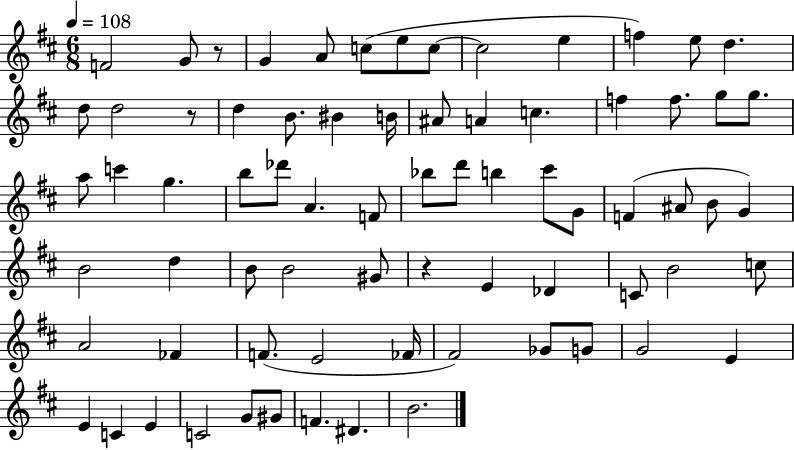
{
  \clef treble
  \numericTimeSignature
  \time 6/8
  \key d \major
  \tempo 4 = 108
  f'2 g'8 r8 | g'4 a'8 c''8( e''8 c''8~ | c''2 e''4 | f''4) e''8 d''4. | \break d''8 d''2 r8 | d''4 b'8. bis'4 b'16 | ais'8 a'4 c''4. | f''4 f''8. g''8 g''8. | \break a''8 c'''4 g''4. | b''8 des'''8 a'4. f'8 | bes''8 d'''8 b''4 cis'''8 g'8 | f'4( ais'8 b'8 g'4) | \break b'2 d''4 | b'8 b'2 gis'8 | r4 e'4 des'4 | c'8 b'2 c''8 | \break a'2 fes'4 | f'8.( e'2 fes'16 | fis'2) ges'8 g'8 | g'2 e'4 | \break e'4 c'4 e'4 | c'2 g'8 gis'8 | f'4. dis'4. | b'2. | \break \bar "|."
}